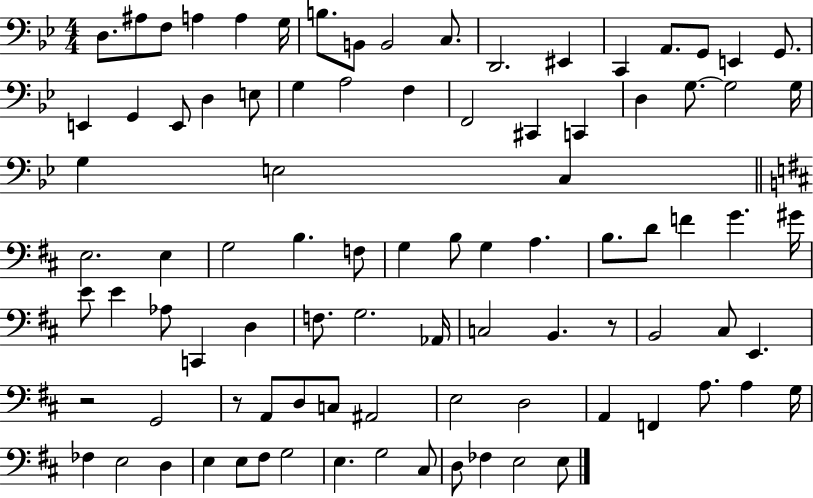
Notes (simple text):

D3/e. A#3/e F3/e A3/q A3/q G3/s B3/e. B2/e B2/h C3/e. D2/h. E#2/q C2/q A2/e. G2/e E2/q G2/e. E2/q G2/q E2/e D3/q E3/e G3/q A3/h F3/q F2/h C#2/q C2/q D3/q G3/e. G3/h G3/s G3/q E3/h C3/q E3/h. E3/q G3/h B3/q. F3/e G3/q B3/e G3/q A3/q. B3/e. D4/e F4/q G4/q. G#4/s E4/e E4/q Ab3/e C2/q D3/q F3/e. G3/h. Ab2/s C3/h B2/q. R/e B2/h C#3/e E2/q. R/h G2/h R/e A2/e D3/e C3/e A#2/h E3/h D3/h A2/q F2/q A3/e. A3/q G3/s Fb3/q E3/h D3/q E3/q E3/e F#3/e G3/h E3/q. G3/h C#3/e D3/e Fb3/q E3/h E3/e